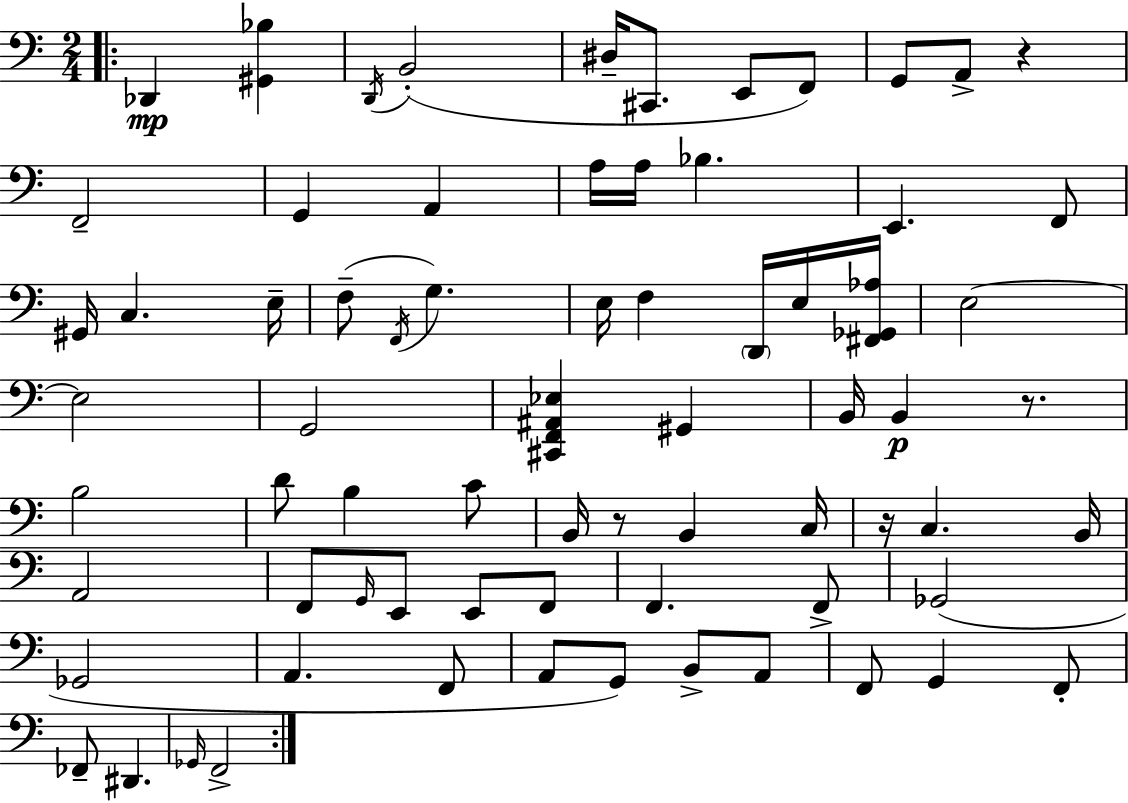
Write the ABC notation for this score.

X:1
T:
M:2/4
L:1/8
K:C clef=bass
|: !mp!_D,,2 [^G,,_B,]2 | {/D,,/2} (.B,,4 | !tenuto!^D,/2 ^C,,3/2 E,, F,,) | G,, !accent!A,, z2 |
!tenuto!F,,4 | G,,2 A,,2 | A,/2 A,/2 _B,3 | E,,3 F,, |
^G,,/2 C,3 !tenuto!E,/2 | (!tenuto!F, {/F,,/2} G,3) | E,/2 F,2 D,,/2 E,/2 [^F,,_G,,_A,]/2 | E,4- |
E,4 | G,,4 | [^C,,F,,^A,,_E,]2 ^G,,2 | B,,/2 !p!B,,2 z3/2 |
B,4 | D B,2 C | B,,/2 z B,,2 C,/2 | z/2 C,3 B,,/2 |
A,,4 | F,, {G,,/2} E,, E,, F,, | F,,3 !accent!F,, | (_G,,4 |
_G,,4 | A,,3 F,, | A,, G,,) !accent!B,, A,, | F,, G,,2 .F,, |
!tenuto!_F,, ^D,,3 | {_G,,/2} !accent!F,,4 :|